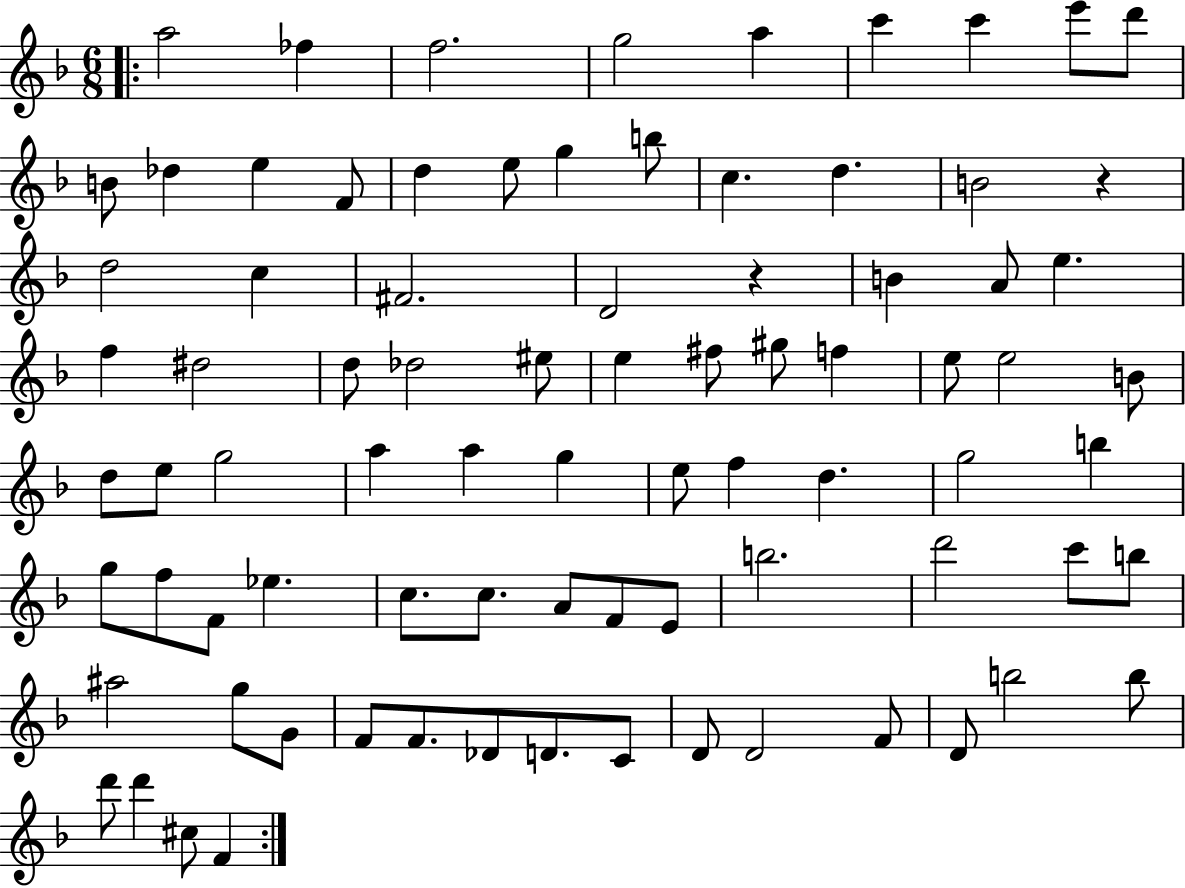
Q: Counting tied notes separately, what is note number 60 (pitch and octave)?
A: B5